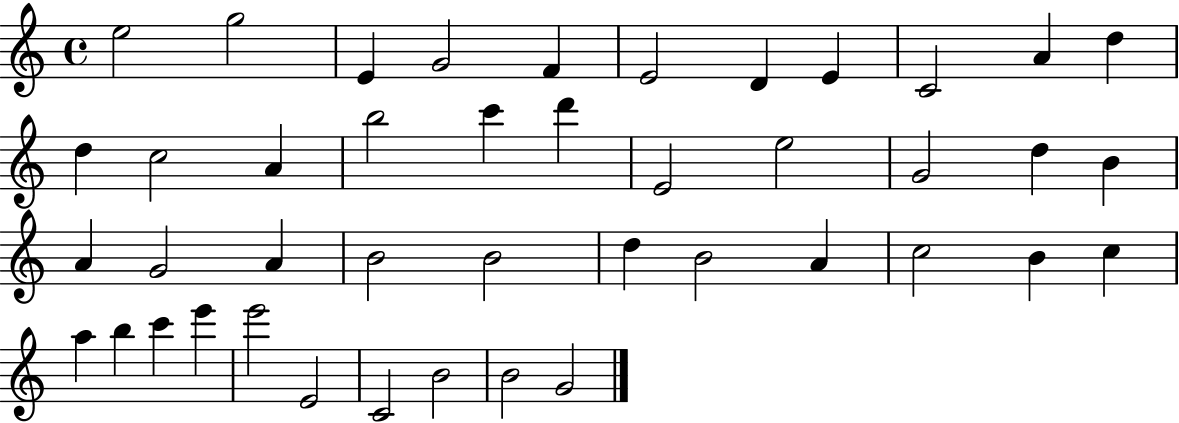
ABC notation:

X:1
T:
M:C
L:1/8
K:C
e4 g4 | E2 G4 F2 | E4 D2 E2 | C4 A2 d2 |
d2 c4 A2 | b4 c'2 d'2 | E4 e4 | G4 d2 B2 |
A2 G4 A2 | B4 B4 | d2 B4 A2 | c4 B2 c2 |
a2 b2 c'2 e'2 | e'4 E4 | C4 B4 | B4 G4 |]